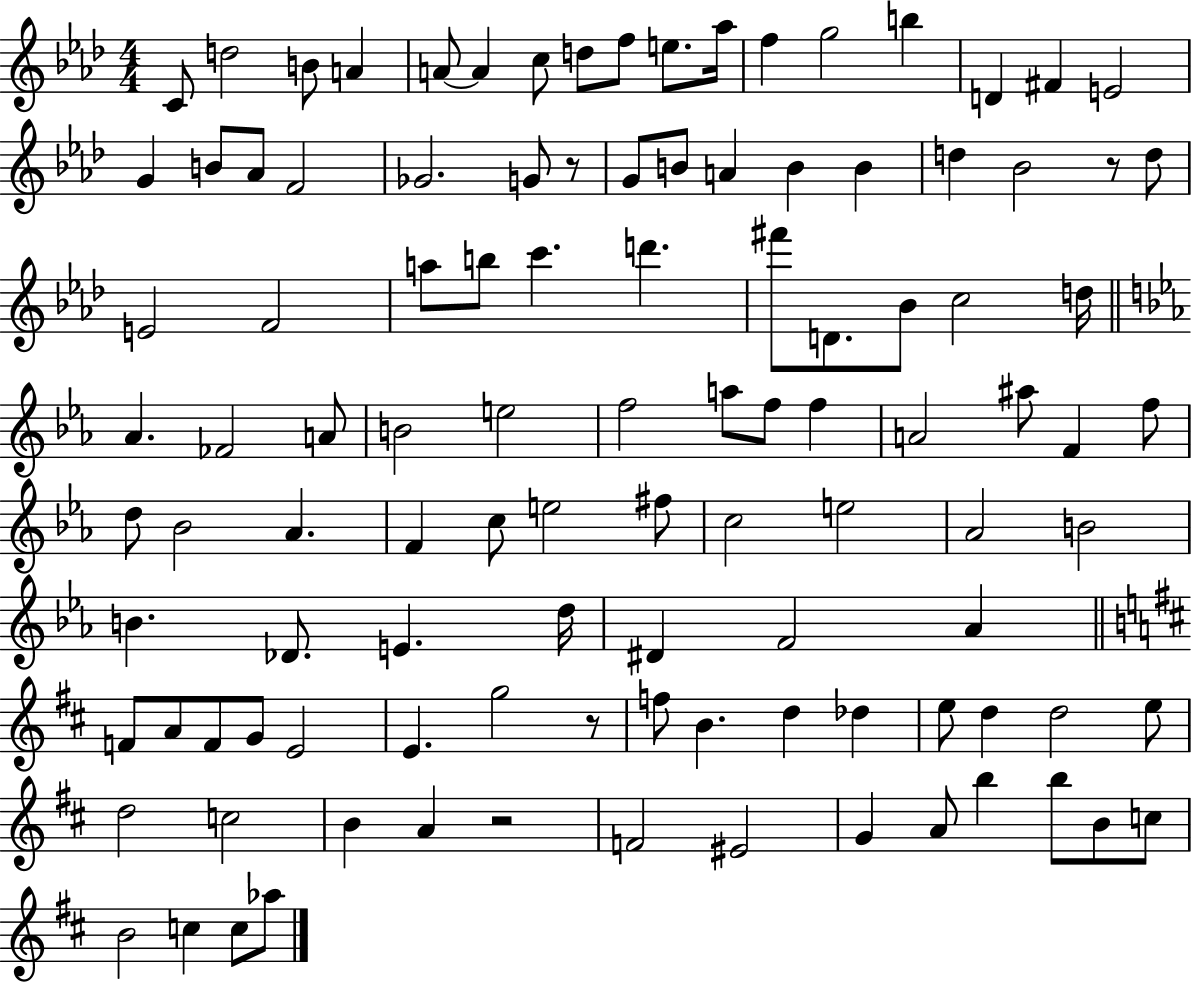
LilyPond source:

{
  \clef treble
  \numericTimeSignature
  \time 4/4
  \key aes \major
  c'8 d''2 b'8 a'4 | a'8~ a'4 c''8 d''8 f''8 e''8. aes''16 | f''4 g''2 b''4 | d'4 fis'4 e'2 | \break g'4 b'8 aes'8 f'2 | ges'2. g'8 r8 | g'8 b'8 a'4 b'4 b'4 | d''4 bes'2 r8 d''8 | \break e'2 f'2 | a''8 b''8 c'''4. d'''4. | fis'''8 d'8. bes'8 c''2 d''16 | \bar "||" \break \key ees \major aes'4. fes'2 a'8 | b'2 e''2 | f''2 a''8 f''8 f''4 | a'2 ais''8 f'4 f''8 | \break d''8 bes'2 aes'4. | f'4 c''8 e''2 fis''8 | c''2 e''2 | aes'2 b'2 | \break b'4. des'8. e'4. d''16 | dis'4 f'2 aes'4 | \bar "||" \break \key b \minor f'8 a'8 f'8 g'8 e'2 | e'4. g''2 r8 | f''8 b'4. d''4 des''4 | e''8 d''4 d''2 e''8 | \break d''2 c''2 | b'4 a'4 r2 | f'2 eis'2 | g'4 a'8 b''4 b''8 b'8 c''8 | \break b'2 c''4 c''8 aes''8 | \bar "|."
}